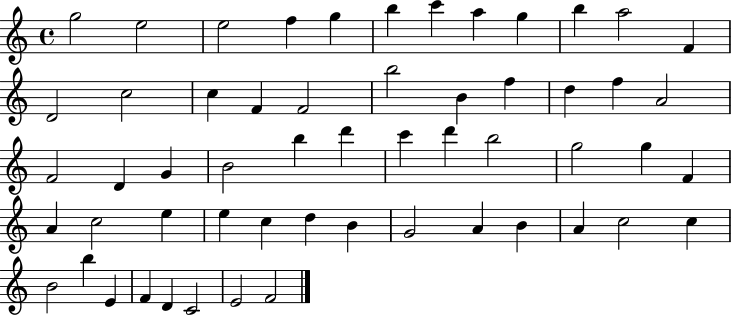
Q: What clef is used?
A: treble